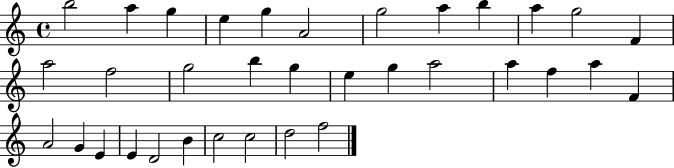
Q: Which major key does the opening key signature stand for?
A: C major